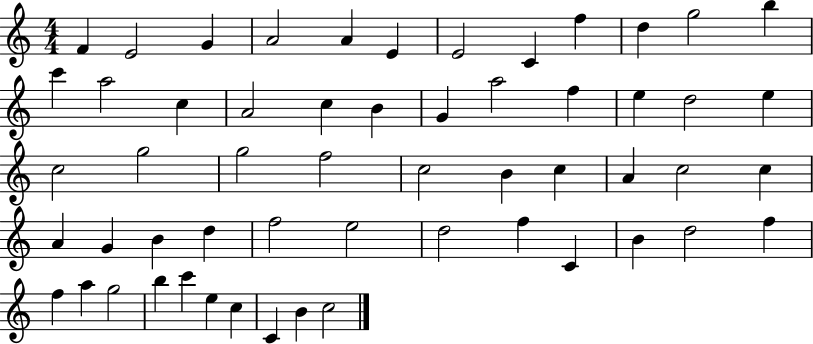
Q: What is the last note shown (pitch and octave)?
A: C5